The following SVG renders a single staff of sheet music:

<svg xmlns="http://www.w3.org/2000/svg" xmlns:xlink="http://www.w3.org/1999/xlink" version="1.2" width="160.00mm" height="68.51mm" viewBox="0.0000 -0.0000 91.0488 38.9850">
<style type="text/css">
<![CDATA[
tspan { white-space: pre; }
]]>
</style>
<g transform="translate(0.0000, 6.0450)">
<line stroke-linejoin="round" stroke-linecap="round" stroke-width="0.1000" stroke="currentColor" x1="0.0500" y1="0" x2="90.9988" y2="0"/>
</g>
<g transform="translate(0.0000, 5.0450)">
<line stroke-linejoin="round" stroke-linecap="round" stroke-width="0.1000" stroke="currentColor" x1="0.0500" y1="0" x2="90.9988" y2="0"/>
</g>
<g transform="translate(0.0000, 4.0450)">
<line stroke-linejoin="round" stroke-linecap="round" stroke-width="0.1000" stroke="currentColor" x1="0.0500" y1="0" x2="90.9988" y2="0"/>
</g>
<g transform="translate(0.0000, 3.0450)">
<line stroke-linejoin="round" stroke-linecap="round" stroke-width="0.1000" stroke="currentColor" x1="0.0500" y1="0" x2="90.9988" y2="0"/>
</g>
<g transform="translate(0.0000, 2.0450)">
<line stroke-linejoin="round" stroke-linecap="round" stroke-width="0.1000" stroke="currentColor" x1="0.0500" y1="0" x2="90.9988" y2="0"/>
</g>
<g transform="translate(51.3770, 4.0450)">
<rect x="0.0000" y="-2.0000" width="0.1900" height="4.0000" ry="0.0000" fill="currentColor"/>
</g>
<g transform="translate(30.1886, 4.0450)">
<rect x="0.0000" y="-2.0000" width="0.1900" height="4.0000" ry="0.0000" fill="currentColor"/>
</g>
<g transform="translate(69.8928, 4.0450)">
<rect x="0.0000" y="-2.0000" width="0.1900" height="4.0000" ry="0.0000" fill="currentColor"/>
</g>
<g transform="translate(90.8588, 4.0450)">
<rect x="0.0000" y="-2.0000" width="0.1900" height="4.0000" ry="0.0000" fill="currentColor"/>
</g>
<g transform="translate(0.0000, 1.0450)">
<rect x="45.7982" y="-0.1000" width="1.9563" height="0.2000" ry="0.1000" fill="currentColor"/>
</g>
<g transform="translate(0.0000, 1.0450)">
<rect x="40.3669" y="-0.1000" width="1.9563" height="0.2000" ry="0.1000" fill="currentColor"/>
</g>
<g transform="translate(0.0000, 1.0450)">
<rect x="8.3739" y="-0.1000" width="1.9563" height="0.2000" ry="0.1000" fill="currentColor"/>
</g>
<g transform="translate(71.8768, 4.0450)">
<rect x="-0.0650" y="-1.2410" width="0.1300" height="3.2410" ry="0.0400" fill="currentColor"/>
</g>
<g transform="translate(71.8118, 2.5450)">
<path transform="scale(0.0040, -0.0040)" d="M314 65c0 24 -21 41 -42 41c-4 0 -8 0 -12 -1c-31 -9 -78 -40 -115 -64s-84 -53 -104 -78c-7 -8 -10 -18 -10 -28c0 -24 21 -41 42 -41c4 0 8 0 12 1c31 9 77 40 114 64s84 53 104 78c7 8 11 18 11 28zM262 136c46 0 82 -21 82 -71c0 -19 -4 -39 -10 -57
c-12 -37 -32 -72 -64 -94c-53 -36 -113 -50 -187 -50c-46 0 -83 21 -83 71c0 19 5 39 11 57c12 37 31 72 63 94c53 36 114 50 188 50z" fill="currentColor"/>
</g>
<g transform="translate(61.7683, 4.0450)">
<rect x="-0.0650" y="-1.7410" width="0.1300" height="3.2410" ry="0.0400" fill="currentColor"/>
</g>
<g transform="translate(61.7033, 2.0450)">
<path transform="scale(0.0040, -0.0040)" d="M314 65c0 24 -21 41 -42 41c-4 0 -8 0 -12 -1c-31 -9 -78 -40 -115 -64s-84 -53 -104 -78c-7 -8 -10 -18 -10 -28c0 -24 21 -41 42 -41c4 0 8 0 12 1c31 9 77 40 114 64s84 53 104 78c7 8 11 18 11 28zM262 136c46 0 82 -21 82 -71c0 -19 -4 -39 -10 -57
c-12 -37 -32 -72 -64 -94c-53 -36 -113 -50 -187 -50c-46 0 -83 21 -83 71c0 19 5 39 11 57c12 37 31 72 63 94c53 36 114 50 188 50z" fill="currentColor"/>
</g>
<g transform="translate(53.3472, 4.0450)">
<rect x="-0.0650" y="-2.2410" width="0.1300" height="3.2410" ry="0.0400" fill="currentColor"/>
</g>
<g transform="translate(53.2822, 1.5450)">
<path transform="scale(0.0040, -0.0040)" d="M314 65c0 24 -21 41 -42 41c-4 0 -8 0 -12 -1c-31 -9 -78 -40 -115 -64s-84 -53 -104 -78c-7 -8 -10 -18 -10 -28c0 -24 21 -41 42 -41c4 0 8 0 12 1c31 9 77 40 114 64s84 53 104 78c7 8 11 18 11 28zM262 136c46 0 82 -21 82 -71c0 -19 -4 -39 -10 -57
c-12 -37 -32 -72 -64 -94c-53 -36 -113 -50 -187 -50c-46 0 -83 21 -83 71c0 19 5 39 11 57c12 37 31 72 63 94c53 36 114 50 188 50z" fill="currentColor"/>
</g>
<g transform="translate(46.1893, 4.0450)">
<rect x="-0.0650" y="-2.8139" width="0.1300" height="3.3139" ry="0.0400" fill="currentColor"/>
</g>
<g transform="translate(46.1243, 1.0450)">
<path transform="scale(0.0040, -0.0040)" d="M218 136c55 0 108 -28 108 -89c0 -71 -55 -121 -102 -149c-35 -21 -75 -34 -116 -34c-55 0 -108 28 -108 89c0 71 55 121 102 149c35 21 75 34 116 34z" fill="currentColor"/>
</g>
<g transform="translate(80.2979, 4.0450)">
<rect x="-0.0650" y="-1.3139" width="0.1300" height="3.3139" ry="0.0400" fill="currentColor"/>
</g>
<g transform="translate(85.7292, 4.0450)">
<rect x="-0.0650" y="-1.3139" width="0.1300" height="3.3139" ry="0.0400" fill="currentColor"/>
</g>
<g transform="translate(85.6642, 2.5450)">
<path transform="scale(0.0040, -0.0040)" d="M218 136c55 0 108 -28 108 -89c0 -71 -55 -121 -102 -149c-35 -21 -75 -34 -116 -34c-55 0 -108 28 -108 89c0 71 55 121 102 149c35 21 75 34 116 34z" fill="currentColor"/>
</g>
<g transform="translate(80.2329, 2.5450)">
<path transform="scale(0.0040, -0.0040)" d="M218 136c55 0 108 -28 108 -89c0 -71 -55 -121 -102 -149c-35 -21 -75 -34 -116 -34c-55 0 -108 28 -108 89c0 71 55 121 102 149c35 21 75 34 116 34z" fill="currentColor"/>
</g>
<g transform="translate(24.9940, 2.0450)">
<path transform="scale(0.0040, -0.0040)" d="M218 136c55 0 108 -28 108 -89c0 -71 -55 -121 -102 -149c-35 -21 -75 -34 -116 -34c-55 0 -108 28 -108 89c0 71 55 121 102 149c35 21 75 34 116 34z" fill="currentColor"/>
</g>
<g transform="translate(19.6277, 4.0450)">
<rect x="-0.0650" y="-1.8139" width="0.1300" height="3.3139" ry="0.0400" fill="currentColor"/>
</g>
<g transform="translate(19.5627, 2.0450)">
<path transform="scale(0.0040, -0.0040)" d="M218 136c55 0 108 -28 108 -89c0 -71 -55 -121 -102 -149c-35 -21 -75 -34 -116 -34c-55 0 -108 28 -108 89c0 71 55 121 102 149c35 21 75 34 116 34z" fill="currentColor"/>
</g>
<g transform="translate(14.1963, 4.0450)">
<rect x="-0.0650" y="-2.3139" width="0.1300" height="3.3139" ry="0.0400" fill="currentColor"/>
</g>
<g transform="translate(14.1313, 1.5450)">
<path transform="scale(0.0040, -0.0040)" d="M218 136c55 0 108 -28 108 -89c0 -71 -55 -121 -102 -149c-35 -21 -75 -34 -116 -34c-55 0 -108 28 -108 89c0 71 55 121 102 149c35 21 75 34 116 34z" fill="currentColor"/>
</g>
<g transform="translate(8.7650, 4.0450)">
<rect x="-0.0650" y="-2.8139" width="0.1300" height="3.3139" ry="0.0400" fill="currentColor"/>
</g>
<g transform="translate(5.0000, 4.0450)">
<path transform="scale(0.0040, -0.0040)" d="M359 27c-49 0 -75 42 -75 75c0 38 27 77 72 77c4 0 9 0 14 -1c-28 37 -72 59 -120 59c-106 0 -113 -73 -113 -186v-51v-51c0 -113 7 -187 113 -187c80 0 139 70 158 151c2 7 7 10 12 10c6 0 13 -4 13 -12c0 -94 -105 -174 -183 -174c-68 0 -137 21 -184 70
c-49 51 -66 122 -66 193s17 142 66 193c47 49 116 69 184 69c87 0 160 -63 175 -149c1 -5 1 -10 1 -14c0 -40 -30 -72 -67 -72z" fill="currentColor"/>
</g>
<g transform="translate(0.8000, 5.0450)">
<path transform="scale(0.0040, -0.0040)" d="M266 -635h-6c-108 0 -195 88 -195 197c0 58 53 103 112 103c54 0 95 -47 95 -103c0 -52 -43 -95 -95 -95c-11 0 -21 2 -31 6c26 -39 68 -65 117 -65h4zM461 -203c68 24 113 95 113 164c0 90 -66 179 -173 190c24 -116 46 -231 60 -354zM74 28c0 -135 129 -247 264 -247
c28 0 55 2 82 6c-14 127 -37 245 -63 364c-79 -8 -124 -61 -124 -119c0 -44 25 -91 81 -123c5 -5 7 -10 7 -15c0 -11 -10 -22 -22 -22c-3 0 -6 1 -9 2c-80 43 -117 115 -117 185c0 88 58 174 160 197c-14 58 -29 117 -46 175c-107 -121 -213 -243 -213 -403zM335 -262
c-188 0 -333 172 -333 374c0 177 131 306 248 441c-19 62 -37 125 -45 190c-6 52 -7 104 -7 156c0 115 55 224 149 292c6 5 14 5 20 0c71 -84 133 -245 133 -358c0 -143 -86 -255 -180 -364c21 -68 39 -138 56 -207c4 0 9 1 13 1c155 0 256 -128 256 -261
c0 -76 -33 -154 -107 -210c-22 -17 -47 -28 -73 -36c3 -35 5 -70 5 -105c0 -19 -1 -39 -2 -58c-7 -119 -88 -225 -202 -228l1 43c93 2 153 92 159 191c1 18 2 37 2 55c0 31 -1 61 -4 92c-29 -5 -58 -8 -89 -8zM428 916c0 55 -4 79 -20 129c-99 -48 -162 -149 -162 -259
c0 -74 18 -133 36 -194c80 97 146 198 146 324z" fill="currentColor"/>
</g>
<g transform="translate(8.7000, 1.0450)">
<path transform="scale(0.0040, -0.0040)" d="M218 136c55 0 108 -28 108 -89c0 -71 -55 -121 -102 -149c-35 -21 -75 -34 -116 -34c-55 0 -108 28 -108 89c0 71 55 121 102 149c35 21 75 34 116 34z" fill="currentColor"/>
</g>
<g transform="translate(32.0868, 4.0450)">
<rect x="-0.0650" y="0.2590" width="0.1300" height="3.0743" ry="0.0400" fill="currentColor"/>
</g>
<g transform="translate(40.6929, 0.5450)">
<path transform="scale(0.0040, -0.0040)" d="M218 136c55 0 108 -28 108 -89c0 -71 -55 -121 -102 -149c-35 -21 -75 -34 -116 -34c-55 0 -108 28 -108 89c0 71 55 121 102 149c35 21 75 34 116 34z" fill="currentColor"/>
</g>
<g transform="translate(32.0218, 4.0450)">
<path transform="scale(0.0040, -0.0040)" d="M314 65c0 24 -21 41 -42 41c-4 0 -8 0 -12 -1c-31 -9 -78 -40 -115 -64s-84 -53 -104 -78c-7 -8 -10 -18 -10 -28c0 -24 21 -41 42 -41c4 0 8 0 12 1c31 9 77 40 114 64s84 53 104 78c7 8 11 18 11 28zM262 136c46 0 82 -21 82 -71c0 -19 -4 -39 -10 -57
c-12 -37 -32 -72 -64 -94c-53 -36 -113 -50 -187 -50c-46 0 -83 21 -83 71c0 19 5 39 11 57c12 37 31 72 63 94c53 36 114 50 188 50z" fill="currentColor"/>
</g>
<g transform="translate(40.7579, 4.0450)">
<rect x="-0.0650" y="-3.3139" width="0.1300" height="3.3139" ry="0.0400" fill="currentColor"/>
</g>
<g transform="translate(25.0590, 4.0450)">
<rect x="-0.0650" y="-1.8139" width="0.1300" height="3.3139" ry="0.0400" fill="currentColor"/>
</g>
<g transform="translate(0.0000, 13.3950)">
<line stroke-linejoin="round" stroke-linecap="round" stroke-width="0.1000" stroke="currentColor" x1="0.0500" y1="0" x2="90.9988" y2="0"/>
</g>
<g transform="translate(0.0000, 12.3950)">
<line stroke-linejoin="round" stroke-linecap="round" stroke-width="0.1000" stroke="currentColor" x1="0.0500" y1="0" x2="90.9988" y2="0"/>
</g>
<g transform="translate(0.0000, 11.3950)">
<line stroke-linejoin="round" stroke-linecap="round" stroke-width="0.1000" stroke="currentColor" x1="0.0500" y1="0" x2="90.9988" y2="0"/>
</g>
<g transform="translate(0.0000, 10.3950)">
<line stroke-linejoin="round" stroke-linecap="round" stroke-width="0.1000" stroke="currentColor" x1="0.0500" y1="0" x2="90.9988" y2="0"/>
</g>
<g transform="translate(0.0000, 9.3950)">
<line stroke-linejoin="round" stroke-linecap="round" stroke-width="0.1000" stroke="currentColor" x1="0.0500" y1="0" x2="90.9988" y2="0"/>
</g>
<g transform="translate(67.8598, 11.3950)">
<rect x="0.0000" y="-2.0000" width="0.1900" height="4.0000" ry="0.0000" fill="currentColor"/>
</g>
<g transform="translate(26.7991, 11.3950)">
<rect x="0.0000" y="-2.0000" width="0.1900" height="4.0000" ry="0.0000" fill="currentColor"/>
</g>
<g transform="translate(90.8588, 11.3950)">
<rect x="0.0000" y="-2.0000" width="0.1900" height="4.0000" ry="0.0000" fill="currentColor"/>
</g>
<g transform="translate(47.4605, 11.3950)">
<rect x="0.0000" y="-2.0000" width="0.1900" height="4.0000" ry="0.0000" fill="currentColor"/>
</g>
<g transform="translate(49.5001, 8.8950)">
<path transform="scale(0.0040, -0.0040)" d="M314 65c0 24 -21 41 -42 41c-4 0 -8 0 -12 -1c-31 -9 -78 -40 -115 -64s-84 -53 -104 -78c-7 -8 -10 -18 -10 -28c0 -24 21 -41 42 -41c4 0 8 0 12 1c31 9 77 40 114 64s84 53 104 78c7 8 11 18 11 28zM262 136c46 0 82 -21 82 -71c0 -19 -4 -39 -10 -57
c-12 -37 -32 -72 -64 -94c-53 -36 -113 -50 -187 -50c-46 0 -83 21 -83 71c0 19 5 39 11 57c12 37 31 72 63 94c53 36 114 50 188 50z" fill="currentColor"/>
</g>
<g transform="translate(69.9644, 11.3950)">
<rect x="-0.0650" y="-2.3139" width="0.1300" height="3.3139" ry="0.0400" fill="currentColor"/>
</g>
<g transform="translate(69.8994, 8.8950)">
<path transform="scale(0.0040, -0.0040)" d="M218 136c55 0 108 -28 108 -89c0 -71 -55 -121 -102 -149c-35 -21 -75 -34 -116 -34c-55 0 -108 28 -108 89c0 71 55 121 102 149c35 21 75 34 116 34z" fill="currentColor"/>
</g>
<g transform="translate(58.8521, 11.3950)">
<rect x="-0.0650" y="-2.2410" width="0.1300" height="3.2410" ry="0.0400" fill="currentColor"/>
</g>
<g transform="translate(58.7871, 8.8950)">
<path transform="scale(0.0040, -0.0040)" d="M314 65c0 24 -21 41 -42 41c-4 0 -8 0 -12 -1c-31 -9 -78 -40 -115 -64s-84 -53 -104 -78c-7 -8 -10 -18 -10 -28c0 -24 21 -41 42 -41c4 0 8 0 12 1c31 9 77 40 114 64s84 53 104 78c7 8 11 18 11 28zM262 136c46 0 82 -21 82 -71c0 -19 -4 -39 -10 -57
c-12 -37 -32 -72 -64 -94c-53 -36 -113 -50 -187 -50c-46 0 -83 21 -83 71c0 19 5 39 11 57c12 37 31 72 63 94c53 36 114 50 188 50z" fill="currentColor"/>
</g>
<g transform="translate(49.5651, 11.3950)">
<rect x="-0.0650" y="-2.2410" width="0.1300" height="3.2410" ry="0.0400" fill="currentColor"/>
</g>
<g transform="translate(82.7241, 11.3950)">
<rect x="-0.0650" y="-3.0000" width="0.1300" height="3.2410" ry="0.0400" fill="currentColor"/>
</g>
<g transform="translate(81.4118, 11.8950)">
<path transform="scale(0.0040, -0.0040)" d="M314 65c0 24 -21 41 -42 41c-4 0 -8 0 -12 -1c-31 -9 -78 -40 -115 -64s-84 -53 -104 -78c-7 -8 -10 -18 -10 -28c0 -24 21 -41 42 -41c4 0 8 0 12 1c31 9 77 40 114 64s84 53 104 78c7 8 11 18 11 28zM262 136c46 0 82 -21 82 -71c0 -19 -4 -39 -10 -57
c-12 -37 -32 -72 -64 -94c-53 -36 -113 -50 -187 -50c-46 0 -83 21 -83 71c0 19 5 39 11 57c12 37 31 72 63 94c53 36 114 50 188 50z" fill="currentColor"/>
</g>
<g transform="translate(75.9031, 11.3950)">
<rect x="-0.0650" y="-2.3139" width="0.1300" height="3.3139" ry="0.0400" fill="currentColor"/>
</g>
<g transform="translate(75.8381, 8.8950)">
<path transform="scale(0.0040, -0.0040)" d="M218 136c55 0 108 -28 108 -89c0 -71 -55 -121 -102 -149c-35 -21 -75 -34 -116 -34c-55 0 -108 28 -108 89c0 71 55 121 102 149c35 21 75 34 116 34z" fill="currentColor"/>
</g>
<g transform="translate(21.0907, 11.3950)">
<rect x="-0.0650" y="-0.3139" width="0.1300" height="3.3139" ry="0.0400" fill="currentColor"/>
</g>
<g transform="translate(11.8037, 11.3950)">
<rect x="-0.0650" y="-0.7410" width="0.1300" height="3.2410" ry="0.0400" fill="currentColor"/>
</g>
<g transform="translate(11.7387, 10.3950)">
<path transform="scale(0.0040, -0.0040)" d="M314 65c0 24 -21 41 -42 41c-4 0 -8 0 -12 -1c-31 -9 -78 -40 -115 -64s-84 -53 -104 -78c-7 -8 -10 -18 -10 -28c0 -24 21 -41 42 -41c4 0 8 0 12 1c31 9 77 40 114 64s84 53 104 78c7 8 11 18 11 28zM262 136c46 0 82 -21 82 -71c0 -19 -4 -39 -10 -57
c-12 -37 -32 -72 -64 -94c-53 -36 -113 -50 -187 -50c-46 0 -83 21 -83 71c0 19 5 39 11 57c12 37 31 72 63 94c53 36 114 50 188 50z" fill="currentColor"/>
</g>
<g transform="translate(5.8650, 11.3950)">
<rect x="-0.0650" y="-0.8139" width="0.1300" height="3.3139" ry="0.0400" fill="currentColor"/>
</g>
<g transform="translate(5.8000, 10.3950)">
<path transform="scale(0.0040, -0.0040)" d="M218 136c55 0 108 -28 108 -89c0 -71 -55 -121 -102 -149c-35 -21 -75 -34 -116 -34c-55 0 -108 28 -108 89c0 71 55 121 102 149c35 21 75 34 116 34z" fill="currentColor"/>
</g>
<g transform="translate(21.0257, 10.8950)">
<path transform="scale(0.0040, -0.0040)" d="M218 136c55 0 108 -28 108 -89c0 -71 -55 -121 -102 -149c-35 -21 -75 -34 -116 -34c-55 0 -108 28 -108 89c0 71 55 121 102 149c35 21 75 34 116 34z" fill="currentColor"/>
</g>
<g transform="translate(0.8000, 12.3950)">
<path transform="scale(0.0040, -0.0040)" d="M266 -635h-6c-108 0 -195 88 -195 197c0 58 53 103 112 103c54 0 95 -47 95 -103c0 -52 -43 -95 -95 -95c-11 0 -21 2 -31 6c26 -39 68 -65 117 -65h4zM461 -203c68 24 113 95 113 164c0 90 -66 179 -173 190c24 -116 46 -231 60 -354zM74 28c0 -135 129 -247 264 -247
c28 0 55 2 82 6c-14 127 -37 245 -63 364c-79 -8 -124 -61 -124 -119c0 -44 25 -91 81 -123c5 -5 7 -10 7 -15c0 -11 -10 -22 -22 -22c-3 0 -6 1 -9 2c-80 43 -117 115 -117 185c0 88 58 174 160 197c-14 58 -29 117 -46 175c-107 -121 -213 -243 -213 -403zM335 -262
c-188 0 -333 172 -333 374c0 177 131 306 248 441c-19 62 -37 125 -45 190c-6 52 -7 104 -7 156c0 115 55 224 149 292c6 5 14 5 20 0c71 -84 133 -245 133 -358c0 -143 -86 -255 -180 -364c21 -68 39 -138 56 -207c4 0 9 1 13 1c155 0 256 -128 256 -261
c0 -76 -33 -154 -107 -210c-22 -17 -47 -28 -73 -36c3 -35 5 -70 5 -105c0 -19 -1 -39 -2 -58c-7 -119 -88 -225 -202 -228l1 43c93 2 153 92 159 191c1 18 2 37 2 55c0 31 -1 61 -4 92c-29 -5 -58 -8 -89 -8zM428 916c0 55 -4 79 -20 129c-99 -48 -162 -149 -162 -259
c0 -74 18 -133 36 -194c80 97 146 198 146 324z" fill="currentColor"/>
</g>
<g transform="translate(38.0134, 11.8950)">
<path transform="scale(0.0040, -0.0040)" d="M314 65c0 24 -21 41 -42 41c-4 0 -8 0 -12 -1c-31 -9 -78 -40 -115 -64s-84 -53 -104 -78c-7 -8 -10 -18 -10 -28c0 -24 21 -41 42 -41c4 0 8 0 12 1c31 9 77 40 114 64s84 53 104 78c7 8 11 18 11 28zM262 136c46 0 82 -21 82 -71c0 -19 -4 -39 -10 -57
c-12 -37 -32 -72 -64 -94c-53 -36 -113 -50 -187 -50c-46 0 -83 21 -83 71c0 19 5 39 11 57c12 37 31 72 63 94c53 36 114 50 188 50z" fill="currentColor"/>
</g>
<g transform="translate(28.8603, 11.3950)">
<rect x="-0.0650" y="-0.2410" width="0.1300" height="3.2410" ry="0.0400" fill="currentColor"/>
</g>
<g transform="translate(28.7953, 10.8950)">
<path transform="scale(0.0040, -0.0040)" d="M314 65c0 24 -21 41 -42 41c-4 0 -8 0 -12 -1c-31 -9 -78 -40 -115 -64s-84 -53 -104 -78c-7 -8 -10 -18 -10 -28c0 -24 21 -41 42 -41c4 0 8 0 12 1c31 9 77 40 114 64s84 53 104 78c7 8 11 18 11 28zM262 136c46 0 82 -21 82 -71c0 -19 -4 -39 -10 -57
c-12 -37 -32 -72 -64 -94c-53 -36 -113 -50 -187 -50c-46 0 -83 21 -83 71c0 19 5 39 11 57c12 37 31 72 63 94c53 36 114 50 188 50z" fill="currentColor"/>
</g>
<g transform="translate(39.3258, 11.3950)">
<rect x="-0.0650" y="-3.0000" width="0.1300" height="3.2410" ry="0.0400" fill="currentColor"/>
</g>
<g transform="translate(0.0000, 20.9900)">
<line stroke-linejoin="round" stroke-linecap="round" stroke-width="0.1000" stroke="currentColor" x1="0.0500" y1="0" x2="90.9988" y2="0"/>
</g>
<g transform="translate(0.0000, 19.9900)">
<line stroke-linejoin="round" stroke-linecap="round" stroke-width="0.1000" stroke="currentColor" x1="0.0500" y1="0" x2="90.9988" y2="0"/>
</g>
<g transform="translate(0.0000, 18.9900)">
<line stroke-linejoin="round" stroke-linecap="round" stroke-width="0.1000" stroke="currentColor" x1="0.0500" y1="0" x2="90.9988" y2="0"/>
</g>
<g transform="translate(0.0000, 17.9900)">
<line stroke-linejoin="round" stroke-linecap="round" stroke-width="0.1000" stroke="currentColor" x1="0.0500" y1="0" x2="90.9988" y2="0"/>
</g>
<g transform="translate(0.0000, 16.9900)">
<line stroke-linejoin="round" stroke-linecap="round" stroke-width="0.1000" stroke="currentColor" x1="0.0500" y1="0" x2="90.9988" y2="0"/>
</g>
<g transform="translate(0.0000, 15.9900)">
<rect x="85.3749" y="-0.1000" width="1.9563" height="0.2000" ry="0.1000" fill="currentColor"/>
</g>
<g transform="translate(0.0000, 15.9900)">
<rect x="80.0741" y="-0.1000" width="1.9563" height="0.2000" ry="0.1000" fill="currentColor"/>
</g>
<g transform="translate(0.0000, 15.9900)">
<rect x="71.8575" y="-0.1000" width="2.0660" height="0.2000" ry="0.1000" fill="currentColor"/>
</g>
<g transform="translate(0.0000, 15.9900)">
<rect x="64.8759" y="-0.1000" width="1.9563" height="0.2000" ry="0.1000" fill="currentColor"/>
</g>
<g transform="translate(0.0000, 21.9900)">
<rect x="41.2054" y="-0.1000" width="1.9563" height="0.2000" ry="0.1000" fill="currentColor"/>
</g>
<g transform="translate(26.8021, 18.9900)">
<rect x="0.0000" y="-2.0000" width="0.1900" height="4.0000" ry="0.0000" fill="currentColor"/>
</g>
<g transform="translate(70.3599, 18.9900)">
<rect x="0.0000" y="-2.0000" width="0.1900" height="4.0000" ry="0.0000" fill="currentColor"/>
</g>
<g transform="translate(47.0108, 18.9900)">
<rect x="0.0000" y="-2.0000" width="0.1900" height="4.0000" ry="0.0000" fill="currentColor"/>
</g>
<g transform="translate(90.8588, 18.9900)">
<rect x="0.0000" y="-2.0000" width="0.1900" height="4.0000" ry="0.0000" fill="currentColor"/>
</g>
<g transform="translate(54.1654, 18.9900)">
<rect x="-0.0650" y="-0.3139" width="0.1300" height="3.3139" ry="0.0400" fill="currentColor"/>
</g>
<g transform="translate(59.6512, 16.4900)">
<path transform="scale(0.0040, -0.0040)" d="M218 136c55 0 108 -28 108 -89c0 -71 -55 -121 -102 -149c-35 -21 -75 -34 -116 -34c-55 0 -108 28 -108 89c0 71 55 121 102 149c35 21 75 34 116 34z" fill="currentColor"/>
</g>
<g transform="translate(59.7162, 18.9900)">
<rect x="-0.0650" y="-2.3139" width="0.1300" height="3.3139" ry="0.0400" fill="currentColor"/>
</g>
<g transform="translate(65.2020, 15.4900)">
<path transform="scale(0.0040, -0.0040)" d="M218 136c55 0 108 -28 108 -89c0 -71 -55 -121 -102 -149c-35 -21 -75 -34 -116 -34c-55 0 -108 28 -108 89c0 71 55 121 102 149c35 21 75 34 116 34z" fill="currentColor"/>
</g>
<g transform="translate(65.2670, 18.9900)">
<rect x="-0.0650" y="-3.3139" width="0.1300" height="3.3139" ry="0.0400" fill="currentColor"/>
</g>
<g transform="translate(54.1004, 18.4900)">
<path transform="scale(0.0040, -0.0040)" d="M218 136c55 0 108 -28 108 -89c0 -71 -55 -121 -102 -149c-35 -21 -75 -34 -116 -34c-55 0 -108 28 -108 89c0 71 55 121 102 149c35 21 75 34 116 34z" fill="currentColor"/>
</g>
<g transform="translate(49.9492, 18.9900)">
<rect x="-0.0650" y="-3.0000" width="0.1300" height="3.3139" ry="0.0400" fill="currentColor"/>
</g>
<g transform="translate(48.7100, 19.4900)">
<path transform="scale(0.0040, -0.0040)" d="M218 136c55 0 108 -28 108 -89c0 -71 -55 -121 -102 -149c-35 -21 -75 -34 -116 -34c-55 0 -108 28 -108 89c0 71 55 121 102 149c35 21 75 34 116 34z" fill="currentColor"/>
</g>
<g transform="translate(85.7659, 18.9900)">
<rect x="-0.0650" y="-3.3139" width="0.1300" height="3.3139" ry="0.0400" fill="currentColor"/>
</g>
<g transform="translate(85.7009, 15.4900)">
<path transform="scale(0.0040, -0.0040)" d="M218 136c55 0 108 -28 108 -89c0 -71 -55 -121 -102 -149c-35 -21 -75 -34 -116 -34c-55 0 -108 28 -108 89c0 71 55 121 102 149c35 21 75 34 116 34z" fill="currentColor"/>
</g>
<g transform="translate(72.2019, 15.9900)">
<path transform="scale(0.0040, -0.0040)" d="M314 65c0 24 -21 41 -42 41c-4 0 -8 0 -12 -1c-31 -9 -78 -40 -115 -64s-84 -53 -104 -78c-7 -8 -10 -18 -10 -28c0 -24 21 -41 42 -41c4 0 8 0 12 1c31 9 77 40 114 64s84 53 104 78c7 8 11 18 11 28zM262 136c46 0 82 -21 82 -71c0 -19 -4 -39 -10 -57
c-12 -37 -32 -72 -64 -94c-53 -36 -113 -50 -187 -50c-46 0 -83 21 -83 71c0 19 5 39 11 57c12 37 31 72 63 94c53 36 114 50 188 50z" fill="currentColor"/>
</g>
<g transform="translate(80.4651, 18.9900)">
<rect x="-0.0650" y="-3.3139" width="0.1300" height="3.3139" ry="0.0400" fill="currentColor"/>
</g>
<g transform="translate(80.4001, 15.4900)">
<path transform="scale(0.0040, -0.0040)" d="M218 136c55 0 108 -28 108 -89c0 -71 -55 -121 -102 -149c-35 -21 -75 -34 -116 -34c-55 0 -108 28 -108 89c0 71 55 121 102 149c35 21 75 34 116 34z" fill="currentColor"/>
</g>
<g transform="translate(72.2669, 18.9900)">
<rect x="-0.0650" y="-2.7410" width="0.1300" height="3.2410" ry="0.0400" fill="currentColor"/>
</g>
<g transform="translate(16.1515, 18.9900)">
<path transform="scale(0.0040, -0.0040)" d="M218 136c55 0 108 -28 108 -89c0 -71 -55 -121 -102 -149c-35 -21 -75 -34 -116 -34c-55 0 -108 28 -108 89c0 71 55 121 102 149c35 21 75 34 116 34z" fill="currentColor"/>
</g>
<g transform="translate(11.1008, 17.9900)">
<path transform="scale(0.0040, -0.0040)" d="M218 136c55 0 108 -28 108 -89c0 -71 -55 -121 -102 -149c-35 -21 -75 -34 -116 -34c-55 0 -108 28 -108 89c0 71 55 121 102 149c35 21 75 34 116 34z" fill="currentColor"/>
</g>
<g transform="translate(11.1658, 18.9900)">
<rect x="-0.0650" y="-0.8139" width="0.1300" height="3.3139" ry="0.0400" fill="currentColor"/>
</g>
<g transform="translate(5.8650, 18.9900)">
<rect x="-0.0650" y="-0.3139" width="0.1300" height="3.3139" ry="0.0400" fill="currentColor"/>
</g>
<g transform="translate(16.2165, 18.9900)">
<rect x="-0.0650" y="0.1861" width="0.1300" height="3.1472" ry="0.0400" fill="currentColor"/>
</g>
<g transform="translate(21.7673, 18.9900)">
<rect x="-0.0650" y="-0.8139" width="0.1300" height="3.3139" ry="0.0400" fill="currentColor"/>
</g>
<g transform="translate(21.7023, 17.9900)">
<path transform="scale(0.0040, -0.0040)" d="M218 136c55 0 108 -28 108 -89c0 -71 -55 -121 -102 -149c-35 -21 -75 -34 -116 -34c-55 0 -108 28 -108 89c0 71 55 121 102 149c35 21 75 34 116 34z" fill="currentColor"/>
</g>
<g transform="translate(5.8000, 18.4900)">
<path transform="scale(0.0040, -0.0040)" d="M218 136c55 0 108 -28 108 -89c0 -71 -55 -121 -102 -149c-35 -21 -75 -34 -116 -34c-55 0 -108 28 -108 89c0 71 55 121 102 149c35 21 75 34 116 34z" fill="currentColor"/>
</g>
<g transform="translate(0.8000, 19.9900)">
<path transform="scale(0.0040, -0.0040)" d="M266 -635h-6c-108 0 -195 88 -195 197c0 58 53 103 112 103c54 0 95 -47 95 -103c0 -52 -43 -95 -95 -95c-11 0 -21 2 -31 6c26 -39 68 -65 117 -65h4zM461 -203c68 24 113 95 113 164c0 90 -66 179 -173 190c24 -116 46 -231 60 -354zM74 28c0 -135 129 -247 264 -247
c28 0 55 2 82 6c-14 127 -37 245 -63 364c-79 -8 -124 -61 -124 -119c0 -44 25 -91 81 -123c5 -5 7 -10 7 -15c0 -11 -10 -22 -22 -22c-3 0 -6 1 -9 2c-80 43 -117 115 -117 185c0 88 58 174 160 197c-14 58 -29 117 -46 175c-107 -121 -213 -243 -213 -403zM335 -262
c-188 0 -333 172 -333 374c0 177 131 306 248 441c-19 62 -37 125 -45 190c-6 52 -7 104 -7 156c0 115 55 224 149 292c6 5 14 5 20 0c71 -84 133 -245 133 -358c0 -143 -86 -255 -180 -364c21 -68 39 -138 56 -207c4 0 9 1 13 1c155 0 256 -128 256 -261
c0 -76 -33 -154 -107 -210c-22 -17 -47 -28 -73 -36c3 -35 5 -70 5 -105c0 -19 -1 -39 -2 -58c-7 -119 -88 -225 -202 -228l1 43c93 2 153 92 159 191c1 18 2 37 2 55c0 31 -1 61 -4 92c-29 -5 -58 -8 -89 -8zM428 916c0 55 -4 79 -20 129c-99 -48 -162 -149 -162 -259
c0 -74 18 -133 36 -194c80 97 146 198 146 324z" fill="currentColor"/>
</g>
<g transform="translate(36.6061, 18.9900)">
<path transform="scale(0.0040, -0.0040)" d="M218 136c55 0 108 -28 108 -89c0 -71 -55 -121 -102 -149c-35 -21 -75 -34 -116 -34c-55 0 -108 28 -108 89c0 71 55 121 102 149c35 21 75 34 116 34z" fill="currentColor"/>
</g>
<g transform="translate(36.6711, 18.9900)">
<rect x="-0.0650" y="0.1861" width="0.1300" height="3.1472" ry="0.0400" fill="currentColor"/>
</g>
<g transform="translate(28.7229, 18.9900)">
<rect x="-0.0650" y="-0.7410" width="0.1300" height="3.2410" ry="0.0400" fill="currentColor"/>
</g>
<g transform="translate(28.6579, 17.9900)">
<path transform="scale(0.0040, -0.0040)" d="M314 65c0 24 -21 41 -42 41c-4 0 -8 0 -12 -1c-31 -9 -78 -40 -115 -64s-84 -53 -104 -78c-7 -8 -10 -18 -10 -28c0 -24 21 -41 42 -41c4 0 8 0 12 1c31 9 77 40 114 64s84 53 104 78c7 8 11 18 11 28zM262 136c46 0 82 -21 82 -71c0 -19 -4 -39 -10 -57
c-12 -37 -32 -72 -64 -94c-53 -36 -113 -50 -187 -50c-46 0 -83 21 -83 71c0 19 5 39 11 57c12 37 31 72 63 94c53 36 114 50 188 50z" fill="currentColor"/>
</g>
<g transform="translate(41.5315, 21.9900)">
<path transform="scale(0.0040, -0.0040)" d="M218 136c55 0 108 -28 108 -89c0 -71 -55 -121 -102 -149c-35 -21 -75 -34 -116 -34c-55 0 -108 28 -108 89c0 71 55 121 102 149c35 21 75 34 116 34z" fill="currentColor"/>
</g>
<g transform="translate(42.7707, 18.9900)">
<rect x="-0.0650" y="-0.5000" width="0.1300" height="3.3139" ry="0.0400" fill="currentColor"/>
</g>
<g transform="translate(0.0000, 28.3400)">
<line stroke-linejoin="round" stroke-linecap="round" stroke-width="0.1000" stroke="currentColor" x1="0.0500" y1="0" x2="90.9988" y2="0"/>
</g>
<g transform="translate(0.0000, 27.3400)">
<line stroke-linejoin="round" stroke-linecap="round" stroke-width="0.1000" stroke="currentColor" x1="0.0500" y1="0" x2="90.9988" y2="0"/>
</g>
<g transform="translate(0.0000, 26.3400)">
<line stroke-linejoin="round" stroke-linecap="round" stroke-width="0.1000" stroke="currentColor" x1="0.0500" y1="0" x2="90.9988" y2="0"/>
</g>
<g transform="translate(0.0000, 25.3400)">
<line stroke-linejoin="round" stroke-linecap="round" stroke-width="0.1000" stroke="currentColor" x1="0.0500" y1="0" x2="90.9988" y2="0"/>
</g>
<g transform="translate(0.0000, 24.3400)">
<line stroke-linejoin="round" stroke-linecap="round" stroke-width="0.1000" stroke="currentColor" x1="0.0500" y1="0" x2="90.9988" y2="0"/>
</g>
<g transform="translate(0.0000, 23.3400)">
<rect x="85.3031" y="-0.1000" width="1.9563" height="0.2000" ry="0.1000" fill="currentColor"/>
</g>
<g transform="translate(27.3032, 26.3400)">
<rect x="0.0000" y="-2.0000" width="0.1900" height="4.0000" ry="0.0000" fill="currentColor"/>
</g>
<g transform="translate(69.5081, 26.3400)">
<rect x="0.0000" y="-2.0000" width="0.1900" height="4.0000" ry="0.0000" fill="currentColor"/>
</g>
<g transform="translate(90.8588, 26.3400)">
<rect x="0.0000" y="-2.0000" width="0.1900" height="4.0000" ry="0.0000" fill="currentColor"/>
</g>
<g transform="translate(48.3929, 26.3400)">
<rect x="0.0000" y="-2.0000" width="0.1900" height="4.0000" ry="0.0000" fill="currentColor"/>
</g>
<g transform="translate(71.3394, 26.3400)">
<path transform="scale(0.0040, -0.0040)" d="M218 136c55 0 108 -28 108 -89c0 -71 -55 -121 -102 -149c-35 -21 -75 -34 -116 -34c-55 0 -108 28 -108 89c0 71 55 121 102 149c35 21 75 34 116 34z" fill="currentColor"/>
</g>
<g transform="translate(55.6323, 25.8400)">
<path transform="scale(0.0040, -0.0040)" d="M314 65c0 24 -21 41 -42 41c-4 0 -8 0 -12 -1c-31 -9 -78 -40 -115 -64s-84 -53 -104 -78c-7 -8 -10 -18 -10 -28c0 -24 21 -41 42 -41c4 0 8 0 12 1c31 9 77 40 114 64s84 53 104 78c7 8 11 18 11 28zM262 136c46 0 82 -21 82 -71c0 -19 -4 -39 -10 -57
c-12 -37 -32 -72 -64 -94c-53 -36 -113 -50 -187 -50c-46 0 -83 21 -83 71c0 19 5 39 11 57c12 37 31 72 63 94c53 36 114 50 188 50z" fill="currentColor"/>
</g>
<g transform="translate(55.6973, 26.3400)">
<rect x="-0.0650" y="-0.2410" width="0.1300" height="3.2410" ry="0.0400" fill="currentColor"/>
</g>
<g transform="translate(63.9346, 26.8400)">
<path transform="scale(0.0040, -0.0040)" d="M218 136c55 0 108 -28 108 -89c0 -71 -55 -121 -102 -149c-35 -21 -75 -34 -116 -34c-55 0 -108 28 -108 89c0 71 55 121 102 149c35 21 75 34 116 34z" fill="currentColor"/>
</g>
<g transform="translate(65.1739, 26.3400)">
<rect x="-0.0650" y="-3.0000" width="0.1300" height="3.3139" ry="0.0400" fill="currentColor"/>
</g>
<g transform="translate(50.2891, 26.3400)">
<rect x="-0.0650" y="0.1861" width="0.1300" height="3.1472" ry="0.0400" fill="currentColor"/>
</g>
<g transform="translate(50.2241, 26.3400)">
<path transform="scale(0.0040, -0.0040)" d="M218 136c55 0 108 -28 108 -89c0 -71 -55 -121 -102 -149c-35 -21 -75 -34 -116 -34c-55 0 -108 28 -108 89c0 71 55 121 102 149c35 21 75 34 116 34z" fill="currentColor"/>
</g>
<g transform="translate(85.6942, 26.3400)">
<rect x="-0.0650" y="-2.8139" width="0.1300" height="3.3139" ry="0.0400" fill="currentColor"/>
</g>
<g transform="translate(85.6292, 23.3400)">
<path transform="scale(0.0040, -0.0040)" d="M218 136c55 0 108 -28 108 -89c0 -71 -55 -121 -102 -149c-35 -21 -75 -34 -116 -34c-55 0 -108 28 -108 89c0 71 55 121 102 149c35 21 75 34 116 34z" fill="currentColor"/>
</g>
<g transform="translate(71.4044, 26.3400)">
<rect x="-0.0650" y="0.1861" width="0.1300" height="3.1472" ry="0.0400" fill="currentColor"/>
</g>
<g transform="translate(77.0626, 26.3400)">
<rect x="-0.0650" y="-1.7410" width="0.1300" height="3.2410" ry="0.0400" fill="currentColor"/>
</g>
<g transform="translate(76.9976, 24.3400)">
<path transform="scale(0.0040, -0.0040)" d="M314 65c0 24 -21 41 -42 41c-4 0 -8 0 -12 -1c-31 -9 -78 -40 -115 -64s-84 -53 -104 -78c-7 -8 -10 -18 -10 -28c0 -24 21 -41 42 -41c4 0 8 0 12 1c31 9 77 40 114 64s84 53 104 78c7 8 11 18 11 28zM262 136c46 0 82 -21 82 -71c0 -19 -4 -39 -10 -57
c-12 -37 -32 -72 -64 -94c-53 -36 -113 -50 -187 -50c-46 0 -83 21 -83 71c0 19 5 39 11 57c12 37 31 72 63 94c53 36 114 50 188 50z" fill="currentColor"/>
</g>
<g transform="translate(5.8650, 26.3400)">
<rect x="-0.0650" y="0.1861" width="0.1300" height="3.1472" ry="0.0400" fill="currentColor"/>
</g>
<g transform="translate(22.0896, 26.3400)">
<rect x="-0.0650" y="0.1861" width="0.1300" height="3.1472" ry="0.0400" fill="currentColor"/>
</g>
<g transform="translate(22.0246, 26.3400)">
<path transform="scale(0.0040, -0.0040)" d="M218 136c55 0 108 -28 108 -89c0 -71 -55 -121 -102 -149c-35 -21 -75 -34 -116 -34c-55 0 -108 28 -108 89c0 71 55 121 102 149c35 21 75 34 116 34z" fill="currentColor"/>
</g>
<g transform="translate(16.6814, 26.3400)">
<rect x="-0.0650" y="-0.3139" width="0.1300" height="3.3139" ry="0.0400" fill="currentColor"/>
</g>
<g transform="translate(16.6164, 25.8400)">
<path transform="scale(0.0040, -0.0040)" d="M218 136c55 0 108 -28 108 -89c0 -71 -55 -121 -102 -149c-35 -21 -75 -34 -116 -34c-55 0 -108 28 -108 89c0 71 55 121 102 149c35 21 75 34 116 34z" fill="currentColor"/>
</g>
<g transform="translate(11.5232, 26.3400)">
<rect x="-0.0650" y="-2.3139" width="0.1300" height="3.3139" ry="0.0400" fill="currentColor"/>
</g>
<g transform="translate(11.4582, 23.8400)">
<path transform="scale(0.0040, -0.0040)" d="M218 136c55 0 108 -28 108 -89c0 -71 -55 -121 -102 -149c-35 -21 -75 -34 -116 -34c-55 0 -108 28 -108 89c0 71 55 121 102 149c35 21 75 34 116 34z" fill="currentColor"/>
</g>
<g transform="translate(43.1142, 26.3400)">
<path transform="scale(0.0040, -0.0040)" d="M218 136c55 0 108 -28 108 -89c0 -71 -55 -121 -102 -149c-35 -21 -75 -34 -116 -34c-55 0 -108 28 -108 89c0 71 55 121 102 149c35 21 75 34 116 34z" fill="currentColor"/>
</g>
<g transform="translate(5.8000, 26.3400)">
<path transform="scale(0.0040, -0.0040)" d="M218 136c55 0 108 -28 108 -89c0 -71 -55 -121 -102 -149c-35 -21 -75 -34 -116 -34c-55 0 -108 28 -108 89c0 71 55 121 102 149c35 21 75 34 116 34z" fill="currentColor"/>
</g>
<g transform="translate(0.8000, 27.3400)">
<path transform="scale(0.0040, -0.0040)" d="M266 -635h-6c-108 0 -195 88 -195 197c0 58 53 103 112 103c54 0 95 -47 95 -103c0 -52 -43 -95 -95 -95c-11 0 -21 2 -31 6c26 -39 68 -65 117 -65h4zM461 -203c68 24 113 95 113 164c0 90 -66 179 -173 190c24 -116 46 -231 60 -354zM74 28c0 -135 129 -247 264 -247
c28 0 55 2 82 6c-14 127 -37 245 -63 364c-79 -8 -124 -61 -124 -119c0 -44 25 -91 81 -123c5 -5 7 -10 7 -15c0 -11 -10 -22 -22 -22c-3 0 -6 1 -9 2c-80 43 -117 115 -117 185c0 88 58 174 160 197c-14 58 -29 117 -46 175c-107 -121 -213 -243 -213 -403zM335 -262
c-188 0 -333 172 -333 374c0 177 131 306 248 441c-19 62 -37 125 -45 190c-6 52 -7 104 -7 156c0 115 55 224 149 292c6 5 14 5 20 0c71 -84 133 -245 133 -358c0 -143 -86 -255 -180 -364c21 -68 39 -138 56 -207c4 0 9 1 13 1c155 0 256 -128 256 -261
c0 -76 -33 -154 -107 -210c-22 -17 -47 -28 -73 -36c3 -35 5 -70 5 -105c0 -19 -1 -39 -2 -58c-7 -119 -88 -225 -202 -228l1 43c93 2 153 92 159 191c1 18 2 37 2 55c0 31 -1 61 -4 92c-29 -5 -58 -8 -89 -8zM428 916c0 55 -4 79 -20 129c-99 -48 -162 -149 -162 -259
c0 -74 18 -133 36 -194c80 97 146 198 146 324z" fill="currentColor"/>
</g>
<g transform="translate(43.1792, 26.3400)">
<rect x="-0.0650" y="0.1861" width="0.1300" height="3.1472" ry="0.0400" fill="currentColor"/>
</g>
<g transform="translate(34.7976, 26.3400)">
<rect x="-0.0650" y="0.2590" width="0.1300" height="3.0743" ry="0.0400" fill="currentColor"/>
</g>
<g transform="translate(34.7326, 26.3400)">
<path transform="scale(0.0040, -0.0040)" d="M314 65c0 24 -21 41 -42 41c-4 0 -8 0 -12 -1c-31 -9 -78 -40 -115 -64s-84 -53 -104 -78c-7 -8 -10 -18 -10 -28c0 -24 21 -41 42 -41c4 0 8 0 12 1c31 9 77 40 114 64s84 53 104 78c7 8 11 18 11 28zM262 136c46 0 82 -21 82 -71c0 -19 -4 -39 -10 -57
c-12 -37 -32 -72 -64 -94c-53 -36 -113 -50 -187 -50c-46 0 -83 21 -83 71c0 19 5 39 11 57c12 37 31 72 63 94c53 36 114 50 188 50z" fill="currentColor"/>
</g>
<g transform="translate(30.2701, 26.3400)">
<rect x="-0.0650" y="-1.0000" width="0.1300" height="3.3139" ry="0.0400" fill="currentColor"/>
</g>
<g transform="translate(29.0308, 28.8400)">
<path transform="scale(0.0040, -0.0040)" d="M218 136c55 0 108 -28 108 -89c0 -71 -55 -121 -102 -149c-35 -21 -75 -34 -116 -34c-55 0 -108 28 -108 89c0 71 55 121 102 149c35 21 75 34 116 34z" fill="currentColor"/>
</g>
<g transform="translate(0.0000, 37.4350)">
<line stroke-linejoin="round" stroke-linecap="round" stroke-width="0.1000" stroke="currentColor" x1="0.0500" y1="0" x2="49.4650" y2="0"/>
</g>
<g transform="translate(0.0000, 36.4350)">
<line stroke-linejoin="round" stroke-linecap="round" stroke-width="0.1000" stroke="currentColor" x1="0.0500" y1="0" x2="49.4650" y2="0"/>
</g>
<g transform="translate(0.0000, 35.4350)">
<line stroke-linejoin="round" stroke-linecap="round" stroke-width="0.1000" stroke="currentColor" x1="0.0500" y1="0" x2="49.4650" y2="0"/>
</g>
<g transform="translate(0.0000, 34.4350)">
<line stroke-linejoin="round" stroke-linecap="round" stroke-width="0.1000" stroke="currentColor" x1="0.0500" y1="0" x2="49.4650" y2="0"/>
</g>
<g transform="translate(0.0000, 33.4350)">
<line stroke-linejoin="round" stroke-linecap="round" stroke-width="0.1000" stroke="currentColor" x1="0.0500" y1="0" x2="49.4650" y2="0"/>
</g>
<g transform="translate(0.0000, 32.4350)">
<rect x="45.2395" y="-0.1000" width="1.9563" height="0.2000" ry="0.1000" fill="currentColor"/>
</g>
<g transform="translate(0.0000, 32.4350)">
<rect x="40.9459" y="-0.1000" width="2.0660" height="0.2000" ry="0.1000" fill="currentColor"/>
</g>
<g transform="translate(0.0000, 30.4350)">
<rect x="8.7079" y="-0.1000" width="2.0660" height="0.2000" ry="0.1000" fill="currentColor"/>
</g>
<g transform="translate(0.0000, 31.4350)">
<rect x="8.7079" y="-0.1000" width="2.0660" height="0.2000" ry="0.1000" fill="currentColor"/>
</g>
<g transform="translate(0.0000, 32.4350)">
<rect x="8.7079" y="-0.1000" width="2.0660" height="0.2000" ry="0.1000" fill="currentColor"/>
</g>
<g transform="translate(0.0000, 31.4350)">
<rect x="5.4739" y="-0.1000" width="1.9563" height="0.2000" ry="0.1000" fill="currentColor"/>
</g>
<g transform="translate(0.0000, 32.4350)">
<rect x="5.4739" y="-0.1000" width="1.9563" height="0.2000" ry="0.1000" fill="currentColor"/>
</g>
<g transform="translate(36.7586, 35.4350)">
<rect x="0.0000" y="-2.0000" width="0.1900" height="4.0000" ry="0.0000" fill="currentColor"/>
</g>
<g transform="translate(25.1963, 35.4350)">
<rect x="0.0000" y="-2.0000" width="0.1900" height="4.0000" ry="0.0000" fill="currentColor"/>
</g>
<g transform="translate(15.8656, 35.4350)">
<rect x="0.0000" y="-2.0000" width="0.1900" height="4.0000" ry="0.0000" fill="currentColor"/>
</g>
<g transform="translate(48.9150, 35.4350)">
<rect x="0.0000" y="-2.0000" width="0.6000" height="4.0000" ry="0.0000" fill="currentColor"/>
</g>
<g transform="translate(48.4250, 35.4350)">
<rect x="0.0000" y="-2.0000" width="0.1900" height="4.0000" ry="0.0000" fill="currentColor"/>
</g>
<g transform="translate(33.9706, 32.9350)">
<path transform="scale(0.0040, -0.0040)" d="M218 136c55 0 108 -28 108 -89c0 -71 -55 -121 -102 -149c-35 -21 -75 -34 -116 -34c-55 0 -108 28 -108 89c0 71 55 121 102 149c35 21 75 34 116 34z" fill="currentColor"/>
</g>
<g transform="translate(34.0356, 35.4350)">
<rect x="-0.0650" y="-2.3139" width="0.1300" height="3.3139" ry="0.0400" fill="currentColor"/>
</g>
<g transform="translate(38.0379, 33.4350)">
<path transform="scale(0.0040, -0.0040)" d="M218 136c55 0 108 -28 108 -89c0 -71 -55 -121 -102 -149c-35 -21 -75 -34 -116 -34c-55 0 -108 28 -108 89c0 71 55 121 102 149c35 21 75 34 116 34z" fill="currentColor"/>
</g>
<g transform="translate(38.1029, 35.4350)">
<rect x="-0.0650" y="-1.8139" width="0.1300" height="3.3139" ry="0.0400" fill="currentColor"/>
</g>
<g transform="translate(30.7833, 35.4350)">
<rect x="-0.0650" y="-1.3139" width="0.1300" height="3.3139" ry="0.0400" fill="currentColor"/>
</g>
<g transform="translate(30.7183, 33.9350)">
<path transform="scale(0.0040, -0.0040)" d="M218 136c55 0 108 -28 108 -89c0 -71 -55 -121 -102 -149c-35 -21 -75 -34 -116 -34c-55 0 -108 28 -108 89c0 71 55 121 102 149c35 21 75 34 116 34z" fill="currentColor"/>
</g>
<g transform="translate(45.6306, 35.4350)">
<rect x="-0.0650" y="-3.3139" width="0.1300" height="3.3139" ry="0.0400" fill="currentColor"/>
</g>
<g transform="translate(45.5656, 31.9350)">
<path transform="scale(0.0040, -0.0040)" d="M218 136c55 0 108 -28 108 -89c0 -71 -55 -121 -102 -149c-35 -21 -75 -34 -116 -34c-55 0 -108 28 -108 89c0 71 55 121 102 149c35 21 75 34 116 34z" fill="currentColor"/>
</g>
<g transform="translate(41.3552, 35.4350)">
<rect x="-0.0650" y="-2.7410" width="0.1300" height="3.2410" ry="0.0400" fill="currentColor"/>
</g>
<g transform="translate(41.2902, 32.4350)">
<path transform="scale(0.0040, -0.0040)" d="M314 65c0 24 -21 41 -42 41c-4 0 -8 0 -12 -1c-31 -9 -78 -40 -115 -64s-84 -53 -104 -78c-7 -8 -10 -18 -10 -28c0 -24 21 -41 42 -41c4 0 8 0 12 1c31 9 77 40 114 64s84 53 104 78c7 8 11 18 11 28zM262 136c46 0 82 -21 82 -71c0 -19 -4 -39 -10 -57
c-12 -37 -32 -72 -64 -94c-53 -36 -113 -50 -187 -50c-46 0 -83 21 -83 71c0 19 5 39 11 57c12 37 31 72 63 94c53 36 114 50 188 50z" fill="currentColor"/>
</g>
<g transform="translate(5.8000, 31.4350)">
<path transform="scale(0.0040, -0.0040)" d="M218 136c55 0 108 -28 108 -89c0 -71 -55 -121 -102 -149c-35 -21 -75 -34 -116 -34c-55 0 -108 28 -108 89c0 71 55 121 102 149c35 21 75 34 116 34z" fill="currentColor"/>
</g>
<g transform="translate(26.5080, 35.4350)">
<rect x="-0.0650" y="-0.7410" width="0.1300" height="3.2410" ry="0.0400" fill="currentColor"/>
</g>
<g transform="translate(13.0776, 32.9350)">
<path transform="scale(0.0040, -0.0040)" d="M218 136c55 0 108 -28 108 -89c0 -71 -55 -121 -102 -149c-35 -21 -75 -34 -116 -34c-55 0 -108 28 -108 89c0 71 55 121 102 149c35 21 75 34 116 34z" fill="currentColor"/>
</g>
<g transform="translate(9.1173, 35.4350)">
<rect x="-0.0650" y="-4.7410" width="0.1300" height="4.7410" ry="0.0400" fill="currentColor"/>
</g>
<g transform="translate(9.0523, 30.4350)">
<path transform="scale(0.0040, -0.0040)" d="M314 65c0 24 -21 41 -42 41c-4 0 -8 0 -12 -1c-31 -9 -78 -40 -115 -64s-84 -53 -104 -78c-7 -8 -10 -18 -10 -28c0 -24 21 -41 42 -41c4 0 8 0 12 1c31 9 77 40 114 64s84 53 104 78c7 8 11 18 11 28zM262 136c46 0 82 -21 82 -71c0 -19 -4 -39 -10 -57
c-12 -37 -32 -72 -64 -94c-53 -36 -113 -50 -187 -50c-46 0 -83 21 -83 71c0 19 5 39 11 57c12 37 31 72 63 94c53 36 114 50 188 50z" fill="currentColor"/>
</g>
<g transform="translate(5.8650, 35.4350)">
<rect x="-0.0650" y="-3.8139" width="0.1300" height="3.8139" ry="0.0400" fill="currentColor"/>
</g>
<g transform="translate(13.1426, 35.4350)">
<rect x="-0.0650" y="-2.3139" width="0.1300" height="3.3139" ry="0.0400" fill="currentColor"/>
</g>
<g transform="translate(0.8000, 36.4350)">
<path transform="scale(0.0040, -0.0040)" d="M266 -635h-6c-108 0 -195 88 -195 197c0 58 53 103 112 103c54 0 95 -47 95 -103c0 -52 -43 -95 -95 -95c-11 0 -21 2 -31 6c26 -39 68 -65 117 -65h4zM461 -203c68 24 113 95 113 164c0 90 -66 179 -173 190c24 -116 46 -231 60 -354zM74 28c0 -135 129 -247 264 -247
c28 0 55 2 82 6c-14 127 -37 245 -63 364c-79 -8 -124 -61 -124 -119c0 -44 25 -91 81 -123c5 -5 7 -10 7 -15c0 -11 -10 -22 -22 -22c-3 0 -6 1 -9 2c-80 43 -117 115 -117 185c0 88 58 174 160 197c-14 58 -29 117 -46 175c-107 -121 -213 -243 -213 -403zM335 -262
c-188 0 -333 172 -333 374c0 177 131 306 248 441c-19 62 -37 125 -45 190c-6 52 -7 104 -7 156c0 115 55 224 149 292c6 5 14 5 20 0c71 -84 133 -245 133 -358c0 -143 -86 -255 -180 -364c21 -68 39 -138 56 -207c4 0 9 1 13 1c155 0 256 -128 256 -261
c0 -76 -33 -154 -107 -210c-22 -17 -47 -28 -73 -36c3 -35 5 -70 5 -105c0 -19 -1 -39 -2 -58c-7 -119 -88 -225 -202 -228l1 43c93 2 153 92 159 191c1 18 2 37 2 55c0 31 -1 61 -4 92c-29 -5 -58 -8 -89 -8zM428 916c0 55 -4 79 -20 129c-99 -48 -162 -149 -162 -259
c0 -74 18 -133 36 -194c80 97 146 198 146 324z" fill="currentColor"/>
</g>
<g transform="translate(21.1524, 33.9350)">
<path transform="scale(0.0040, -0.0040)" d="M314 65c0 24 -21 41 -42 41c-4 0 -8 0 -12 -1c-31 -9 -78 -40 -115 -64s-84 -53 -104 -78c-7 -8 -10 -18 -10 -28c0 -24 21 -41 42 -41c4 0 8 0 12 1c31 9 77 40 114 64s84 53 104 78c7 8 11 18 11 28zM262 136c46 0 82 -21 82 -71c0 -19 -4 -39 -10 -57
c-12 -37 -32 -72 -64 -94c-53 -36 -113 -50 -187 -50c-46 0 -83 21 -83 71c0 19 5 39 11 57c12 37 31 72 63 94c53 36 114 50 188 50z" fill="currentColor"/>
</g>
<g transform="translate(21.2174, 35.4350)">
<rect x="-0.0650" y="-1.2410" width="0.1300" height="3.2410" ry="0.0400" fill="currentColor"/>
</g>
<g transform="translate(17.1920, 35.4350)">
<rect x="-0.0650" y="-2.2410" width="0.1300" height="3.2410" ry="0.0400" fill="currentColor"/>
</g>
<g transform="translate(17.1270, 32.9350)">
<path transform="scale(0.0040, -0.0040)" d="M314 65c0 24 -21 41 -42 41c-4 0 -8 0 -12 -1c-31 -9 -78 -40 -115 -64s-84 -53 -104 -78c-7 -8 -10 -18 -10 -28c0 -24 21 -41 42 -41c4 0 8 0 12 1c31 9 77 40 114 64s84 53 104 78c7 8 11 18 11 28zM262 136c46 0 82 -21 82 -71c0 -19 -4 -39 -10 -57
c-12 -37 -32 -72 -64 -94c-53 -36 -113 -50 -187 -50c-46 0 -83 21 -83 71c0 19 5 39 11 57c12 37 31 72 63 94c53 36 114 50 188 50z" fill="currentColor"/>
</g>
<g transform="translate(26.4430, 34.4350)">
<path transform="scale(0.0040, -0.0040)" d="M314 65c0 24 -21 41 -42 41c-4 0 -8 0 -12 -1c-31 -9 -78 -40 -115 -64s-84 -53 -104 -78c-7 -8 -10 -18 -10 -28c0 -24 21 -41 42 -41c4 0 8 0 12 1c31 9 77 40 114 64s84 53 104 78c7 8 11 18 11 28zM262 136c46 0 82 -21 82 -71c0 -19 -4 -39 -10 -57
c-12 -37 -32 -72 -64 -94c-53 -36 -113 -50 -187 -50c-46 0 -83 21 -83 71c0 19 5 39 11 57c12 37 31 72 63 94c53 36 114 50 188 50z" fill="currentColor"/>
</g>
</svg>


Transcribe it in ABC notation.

X:1
T:
M:C
L:1/8
K:C
a2 g2 f2 f2 | B4 b2 a2 | g4 f4 | e4 e2 e2 |
d2 d4 c2 | c4 A4 | g4 g4 | g2 g2 A4 |
c2 d2 B2 d2 | d4 B2 C2 | A2 c2 g2 b2 | a4 b2 b2 |
B2 g2 c2 B2 | D2 B4 B2 | B2 c4 A2 | B2 f4 a2 |
c'2 e'4 g2 | g4 e4 | d4 e2 g2 | f2 a4 b2 |]